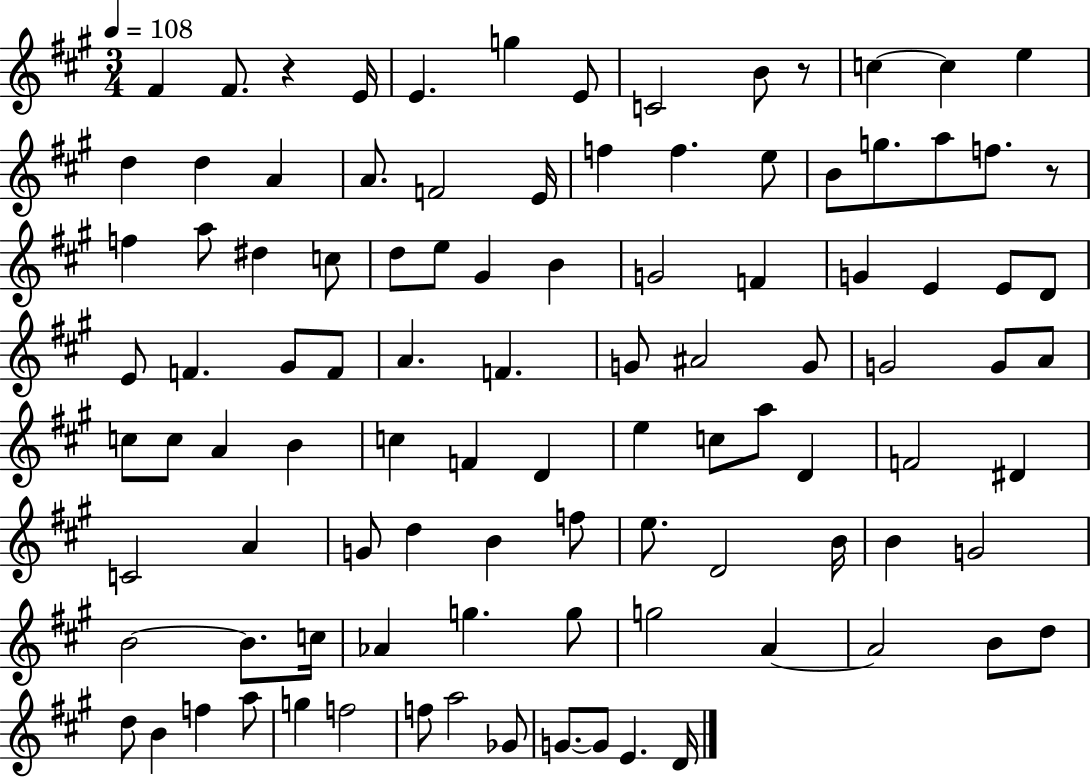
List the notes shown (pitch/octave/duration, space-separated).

F#4/q F#4/e. R/q E4/s E4/q. G5/q E4/e C4/h B4/e R/e C5/q C5/q E5/q D5/q D5/q A4/q A4/e. F4/h E4/s F5/q F5/q. E5/e B4/e G5/e. A5/e F5/e. R/e F5/q A5/e D#5/q C5/e D5/e E5/e G#4/q B4/q G4/h F4/q G4/q E4/q E4/e D4/e E4/e F4/q. G#4/e F4/e A4/q. F4/q. G4/e A#4/h G4/e G4/h G4/e A4/e C5/e C5/e A4/q B4/q C5/q F4/q D4/q E5/q C5/e A5/e D4/q F4/h D#4/q C4/h A4/q G4/e D5/q B4/q F5/e E5/e. D4/h B4/s B4/q G4/h B4/h B4/e. C5/s Ab4/q G5/q. G5/e G5/h A4/q A4/h B4/e D5/e D5/e B4/q F5/q A5/e G5/q F5/h F5/e A5/h Gb4/e G4/e. G4/e E4/q. D4/s